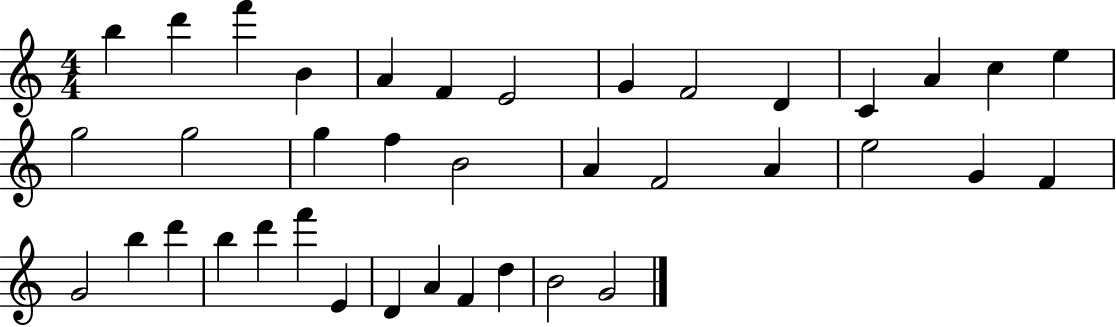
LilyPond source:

{
  \clef treble
  \numericTimeSignature
  \time 4/4
  \key c \major
  b''4 d'''4 f'''4 b'4 | a'4 f'4 e'2 | g'4 f'2 d'4 | c'4 a'4 c''4 e''4 | \break g''2 g''2 | g''4 f''4 b'2 | a'4 f'2 a'4 | e''2 g'4 f'4 | \break g'2 b''4 d'''4 | b''4 d'''4 f'''4 e'4 | d'4 a'4 f'4 d''4 | b'2 g'2 | \break \bar "|."
}